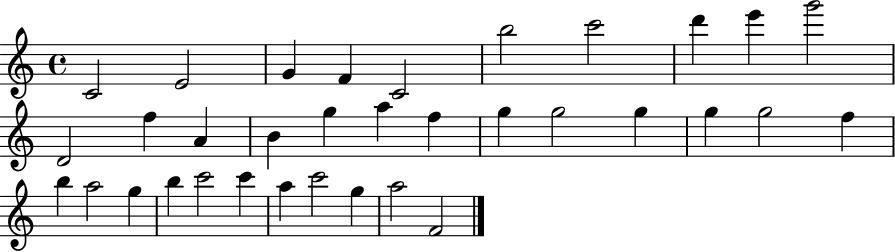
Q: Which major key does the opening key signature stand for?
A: C major